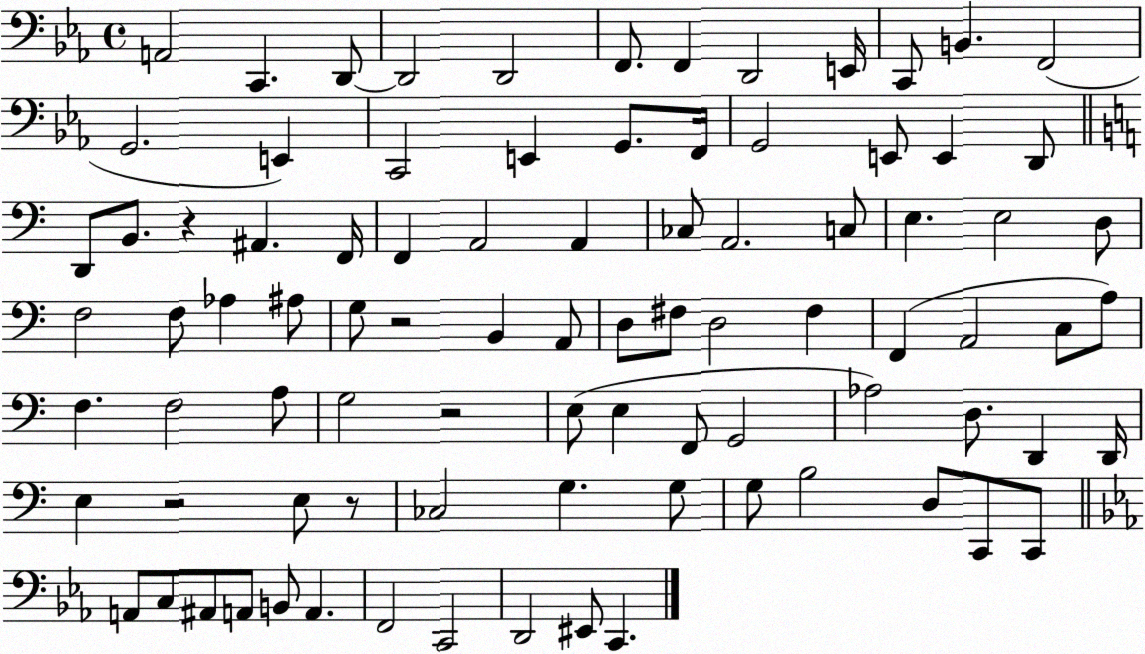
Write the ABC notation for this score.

X:1
T:
M:C
L:1/8
K:Eb clef=bass
=A,,4 C,,3 D,,- | D,,4 D,,4 | F,,3/2 F,,2 D,,4 =E,,/2 | C,, =B,,3 (F,,4 |
G,,6 =E,,2) | C,,4 =E,,2 G,,3/2 F,,/2 | G,,4 =E,, =E,,2 D,, ||
K:C clef=bass
D,, B,,3/2 z2 ^A,,3 F,,/2 | F,,2 A,,4 A,,2 | _C, A,,6 =C, | E,3 E,4 D, |
F,4 F, _A,2 ^A, | G, z4 B,,2 A,, | D, ^F, D,4 ^F,2 | (F,,2 A,,4 C, A,) |
F,3 F,4 A, | G,4 z4 | (E, E,2 F,, G,,4 | _A,4) D,3/2 D,,2 D,,/2 |
E,2 z4 E, z | _C,4 G,3 G, | G, B,4 D, C,, C,, ||
K:Eb clef=bass
=A,, C, ^A,, =A,, =B,, =A,,3 | F,,4 C,,4 | D,,4 ^E,, C,,3 |]